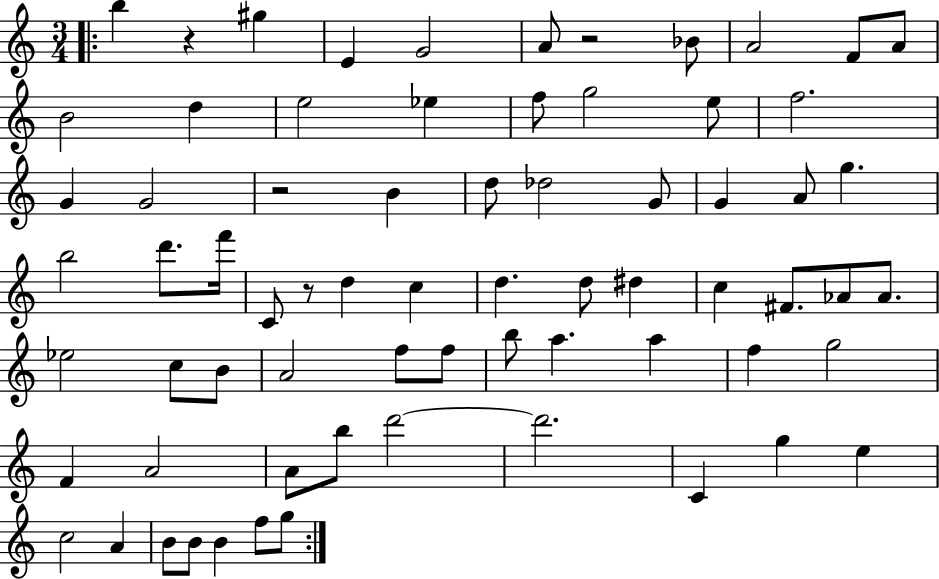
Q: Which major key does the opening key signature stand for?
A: C major